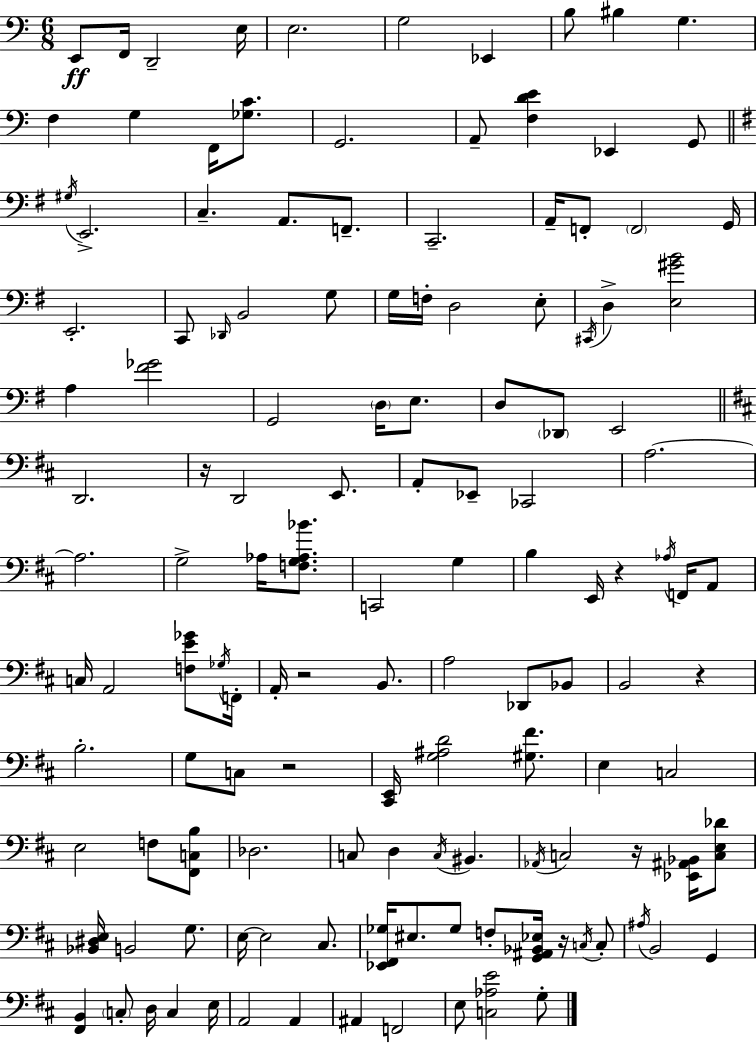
X:1
T:
M:6/8
L:1/8
K:C clef=bass
!ff!E,, F,,/2 !tenuto!D,,4 E,/2 | E,6 | G,4 _E,,2 | B, ^B,2 G,3 |
F,2 G,2 F,,/2 [_G,C]3/2 | G,,6 | !tenuto!A,, [F,DE]2 _E,,2 G,, ||
K:Em clef=bass
{/^G,/2} !accent!E,,6 | !tenuto!C,3 A,,3/2 !tenuto!=F,,3/2 | !tenuto!C,,6 | !tenuto!A,,/2 .=F,, =F,,4 G,,/2 |
.E,,6 | C,, {_D,,/2} B,,4 G, | G,/2 .=F,/2 D,4 .E, | {/^C,,/2} !accent!D,2 [E,^GB]4 |
A,2 [F_G]4 | G,,4 D,/2 E,3/2 | D, _D,, E,,4 ||
K:D clef=bass
D,,6 | z/2 D,,4 E,,3/2 | .A,, !tenuto!_E,, _C,,4 | A,6- |
A,6 | !accent!G,4 _A,/2 [=F,G,_A,_B]3/2 | =C,,4 G,2 | B,2 E,,/2 z2 {/_A,/2} =F,,/2 =A,, |
=C,/2 A,,4 [=F,E_G] {/_G,/2} .=F,,/2 | .A,,/2 z4 B,,3/2 | A,4 _D,, _B,, | B,,4 z2 |
.B,6 | G, =C, z4 | [C,,E,,]/2 [G,^A,D]4 [^G,F]3/2 | E,2 =C,4 |
E,4 =F, [^F,,=C,B,] | _D,6 | =C, D,2 {/=C,/2} ^B,,3 | {/_A,,/2} =C,4 z/2 [_E,,^A,,_B,,]/2 [=C,=E,_D] |
[_B,,^D,E,]/2 =B,,4 G,3/2 | E,/2- E,4 C,3/2 | [_E,,F,,_G,]/2 ^E,3/2 _G, .=F, [=G,,^A,,_B,,_E,]/2 z/2 {/=C,/2} .=C, | {/^A,/2} B,,4 G,,2 |
[F,,B,,]2 .=C, D,/2 =C,2 E,/2 | A,,4 A,,2 | ^A,,2 =F,,4 | E, [=C,_A,E]4 .G, |]